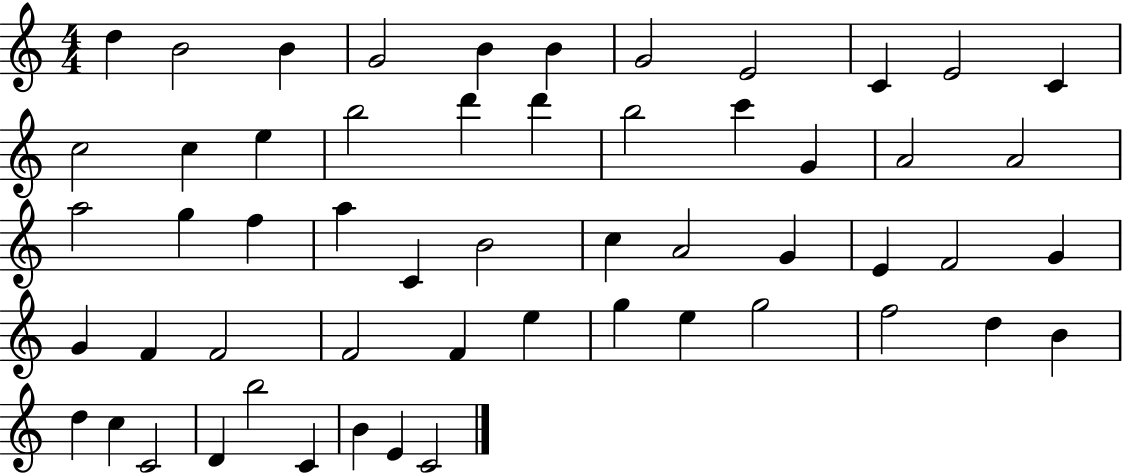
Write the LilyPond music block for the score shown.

{
  \clef treble
  \numericTimeSignature
  \time 4/4
  \key c \major
  d''4 b'2 b'4 | g'2 b'4 b'4 | g'2 e'2 | c'4 e'2 c'4 | \break c''2 c''4 e''4 | b''2 d'''4 d'''4 | b''2 c'''4 g'4 | a'2 a'2 | \break a''2 g''4 f''4 | a''4 c'4 b'2 | c''4 a'2 g'4 | e'4 f'2 g'4 | \break g'4 f'4 f'2 | f'2 f'4 e''4 | g''4 e''4 g''2 | f''2 d''4 b'4 | \break d''4 c''4 c'2 | d'4 b''2 c'4 | b'4 e'4 c'2 | \bar "|."
}